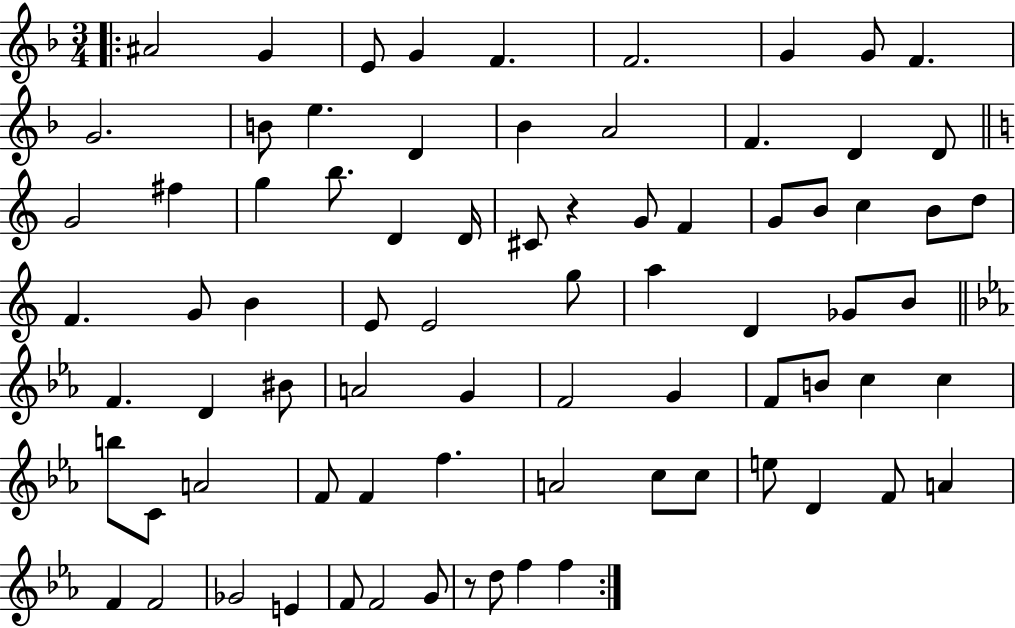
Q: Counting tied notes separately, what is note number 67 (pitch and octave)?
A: F4